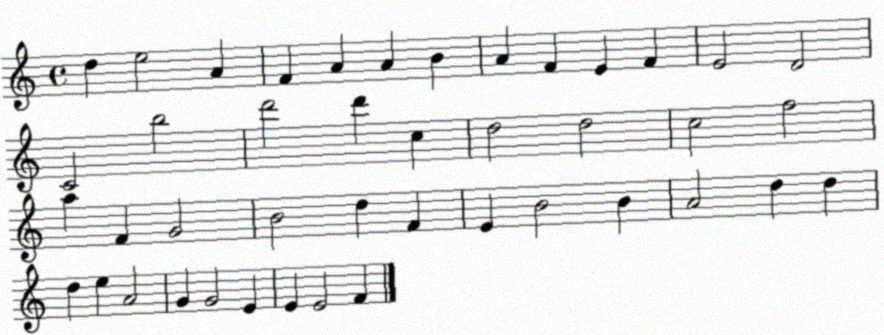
X:1
T:
M:C
L:1/8
K:C
d2 e4 A2 | F2 A2 A2 B2 | A2 F2 E2 F2 | E4 D4 |
C4 b4 | d'4 d'2 c2 | d4 d4 | c4 f4 |
a2 F2 G4 | B4 d2 F2 | E2 B4 B2 | A4 d2 d2 |
d2 e2 A4 | G2 G4 E2 | E2 E4 F2 |]